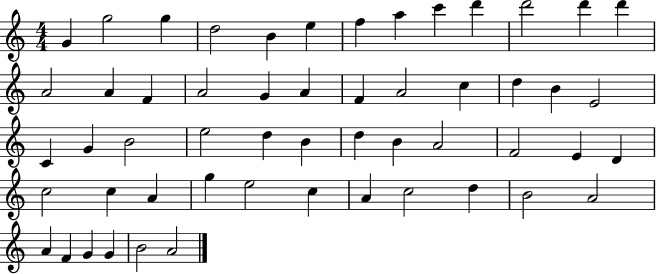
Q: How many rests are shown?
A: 0